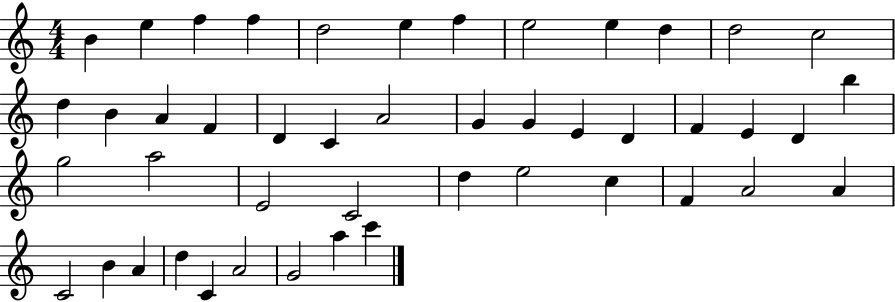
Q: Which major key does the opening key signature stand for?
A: C major